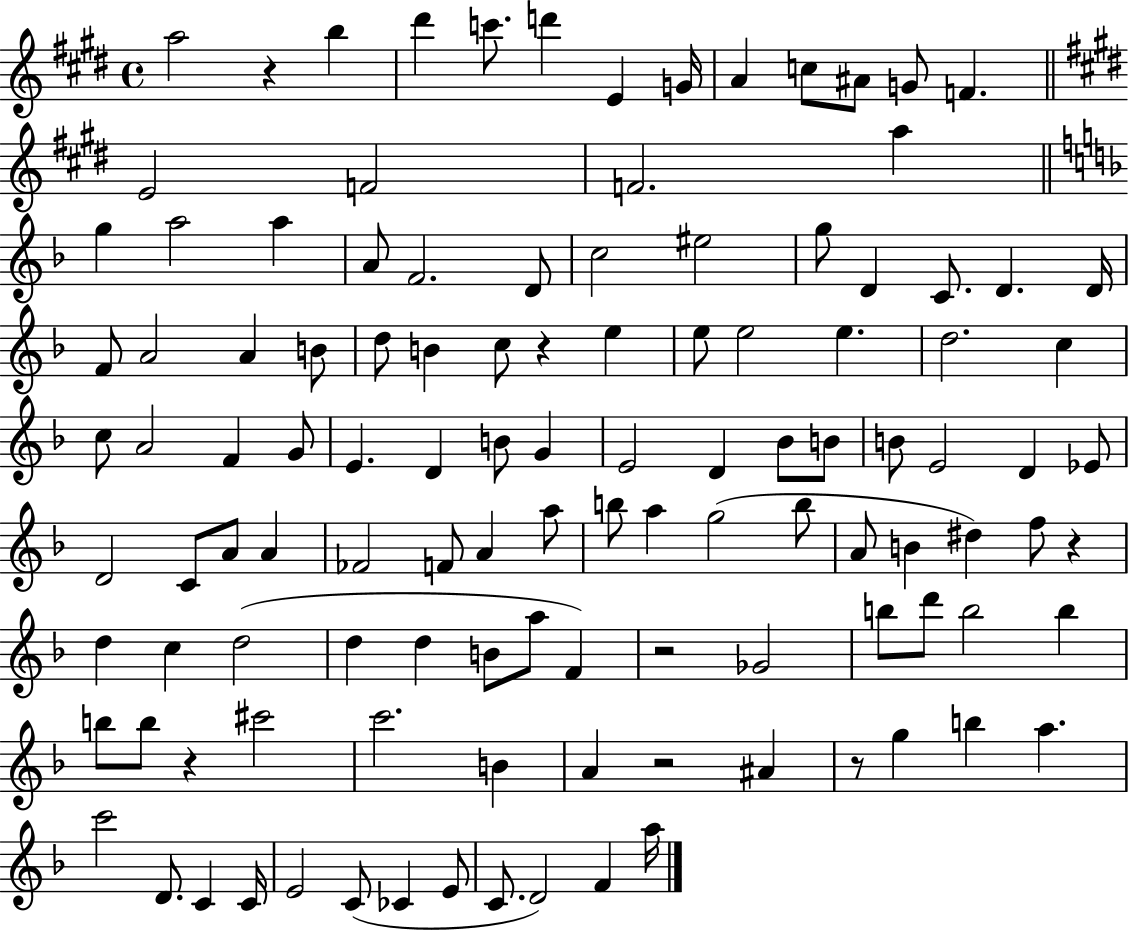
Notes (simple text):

A5/h R/q B5/q D#6/q C6/e. D6/q E4/q G4/s A4/q C5/e A#4/e G4/e F4/q. E4/h F4/h F4/h. A5/q G5/q A5/h A5/q A4/e F4/h. D4/e C5/h E#5/h G5/e D4/q C4/e. D4/q. D4/s F4/e A4/h A4/q B4/e D5/e B4/q C5/e R/q E5/q E5/e E5/h E5/q. D5/h. C5/q C5/e A4/h F4/q G4/e E4/q. D4/q B4/e G4/q E4/h D4/q Bb4/e B4/e B4/e E4/h D4/q Eb4/e D4/h C4/e A4/e A4/q Fb4/h F4/e A4/q A5/e B5/e A5/q G5/h B5/e A4/e B4/q D#5/q F5/e R/q D5/q C5/q D5/h D5/q D5/q B4/e A5/e F4/q R/h Gb4/h B5/e D6/e B5/h B5/q B5/e B5/e R/q C#6/h C6/h. B4/q A4/q R/h A#4/q R/e G5/q B5/q A5/q. C6/h D4/e. C4/q C4/s E4/h C4/e Cb4/q E4/e C4/e. D4/h F4/q A5/s